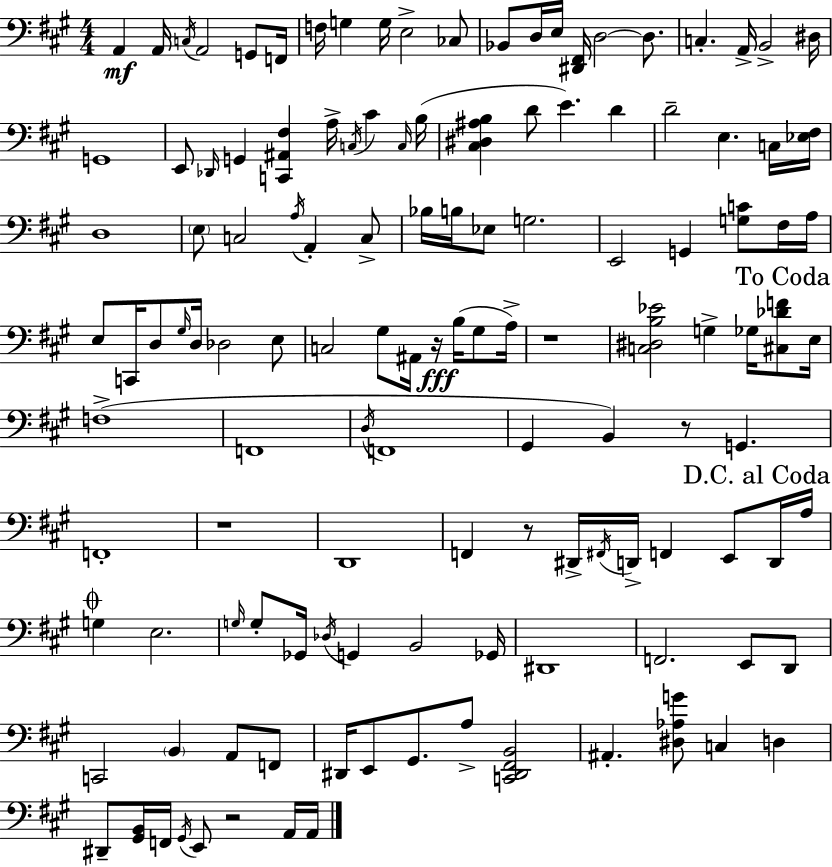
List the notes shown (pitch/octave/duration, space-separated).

A2/q A2/s {C3/s} A2/h G2/e F2/s F3/s G3/q G3/s E3/h Cb3/e Bb2/e D3/s E3/s [D#2,F#2]/s D3/h D3/e. C3/q. A2/s B2/h D#3/s G2/w E2/e {Db2/s} G2/q [C2,A#2,F#3]/q A3/s {C3/s} C#4/q {C3/s} B3/s [C#3,D#3,A#3,B3]/q D4/e E4/q. D4/q D4/h E3/q. C3/s [Eb3,F#3]/s D3/w E3/e C3/h {A3/s} A2/q C3/e Bb3/s B3/s Eb3/e G3/h. E2/h G2/q [G3,C4]/e F#3/s A3/s E3/e C2/s D3/e {G#3/s} D3/s Db3/h E3/e C3/h G#3/e A#2/s R/s B3/s G#3/e A3/s R/w [C3,D#3,B3,Eb4]/h G3/q Gb3/s [C#3,Db4,F4]/e E3/s F3/w F2/w {D3/s} F2/w G#2/q B2/q R/e G2/q. F2/w R/w D2/w F2/q R/e D#2/s {F#2/s} D2/s F2/q E2/e D2/s A3/s G3/q E3/h. {G3/s} G3/e Gb2/s {Db3/s} G2/q B2/h Gb2/s D#2/w F2/h. E2/e D2/e C2/h B2/q A2/e F2/e D#2/s E2/e G#2/e. A3/e [C2,D#2,F#2,B2]/h A#2/q. [D#3,Ab3,G4]/e C3/q D3/q D#2/e [G#2,B2]/s F2/s {G#2/s} E2/e R/h A2/s A2/s